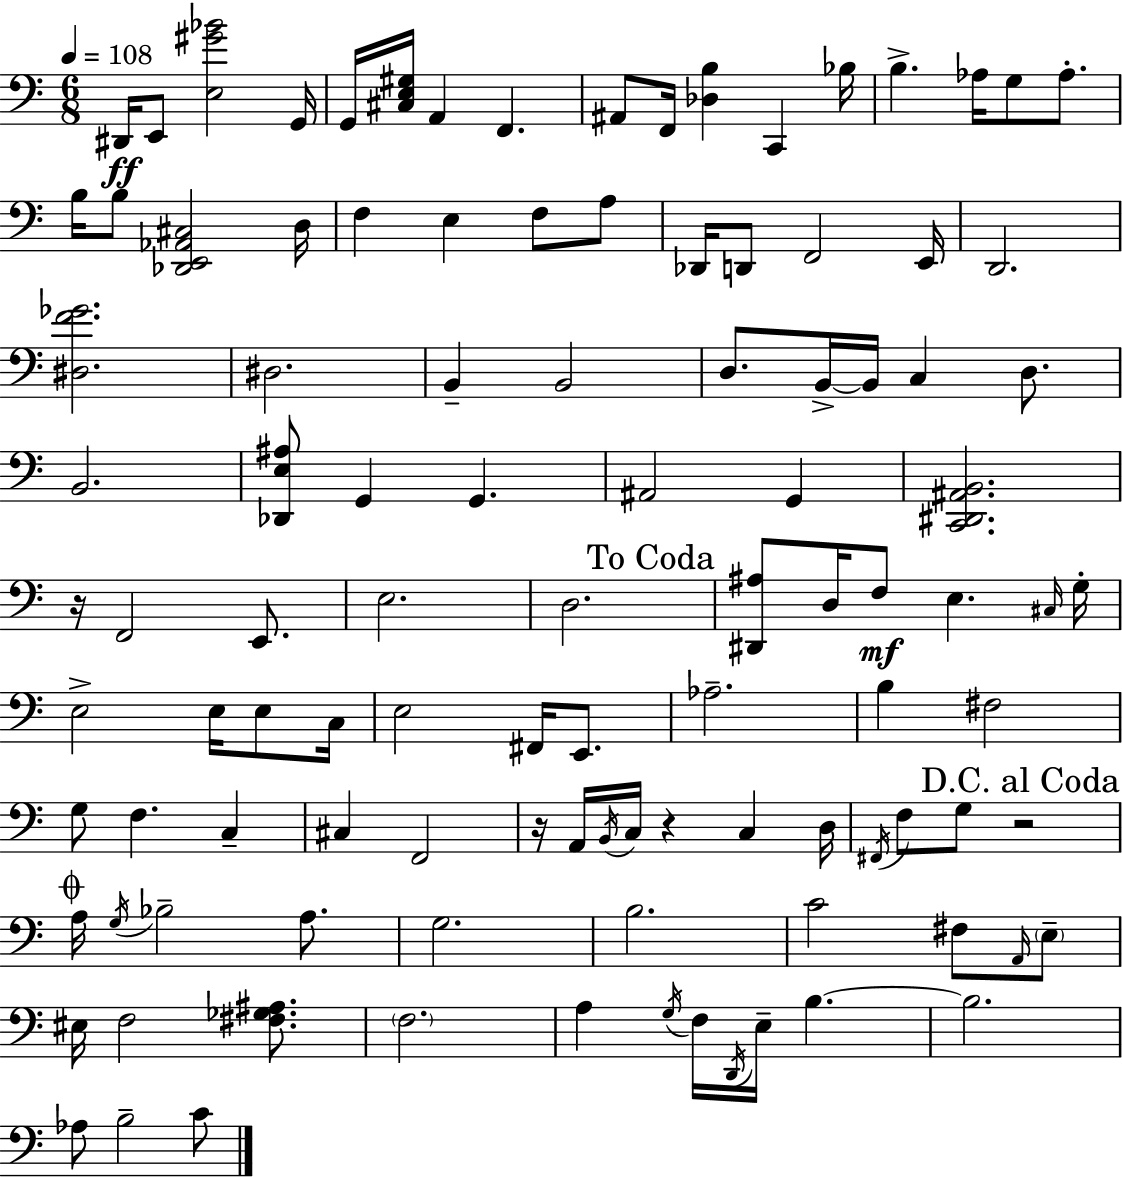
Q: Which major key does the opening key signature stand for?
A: C major